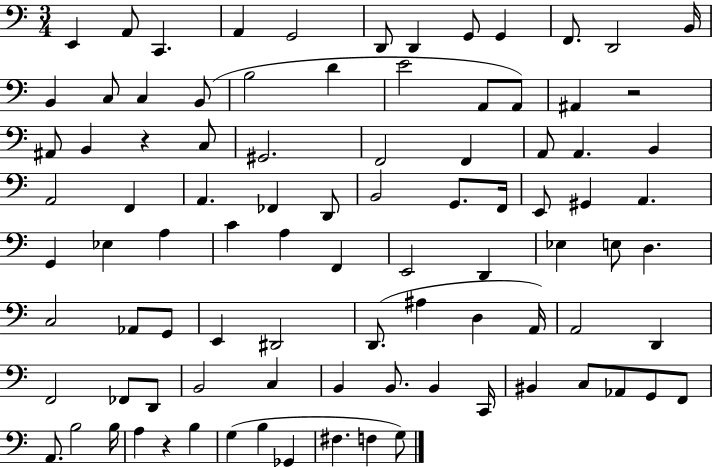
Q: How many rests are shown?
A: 3